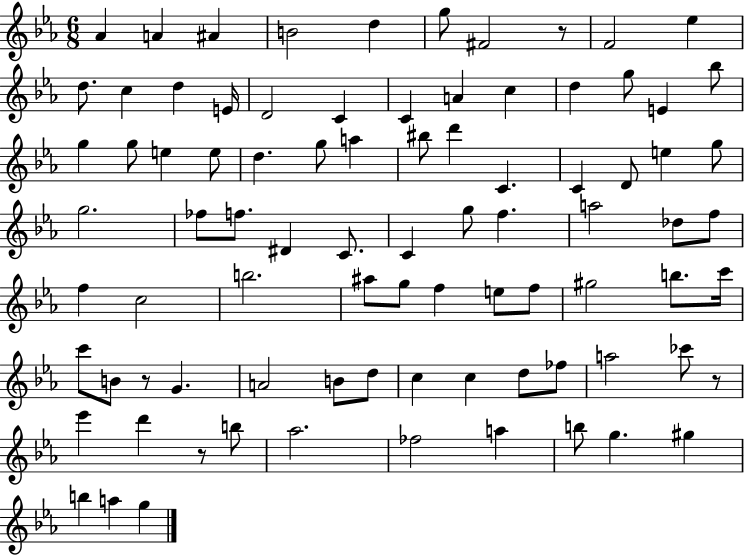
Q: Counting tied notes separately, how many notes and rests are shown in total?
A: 86